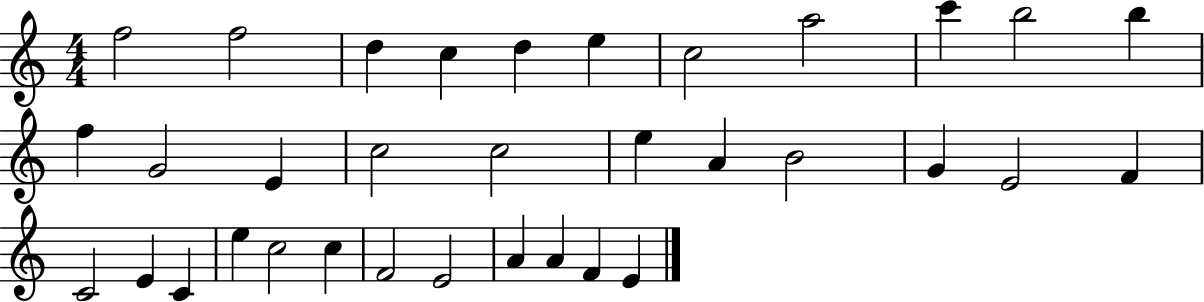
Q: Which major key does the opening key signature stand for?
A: C major